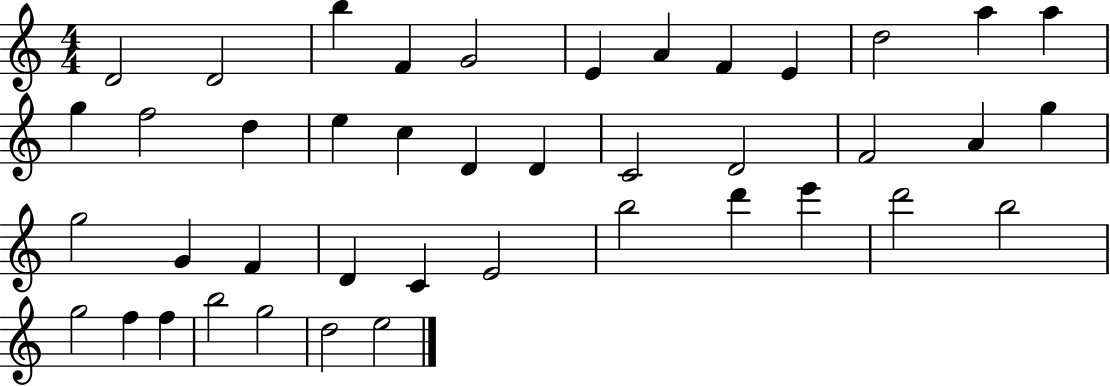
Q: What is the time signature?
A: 4/4